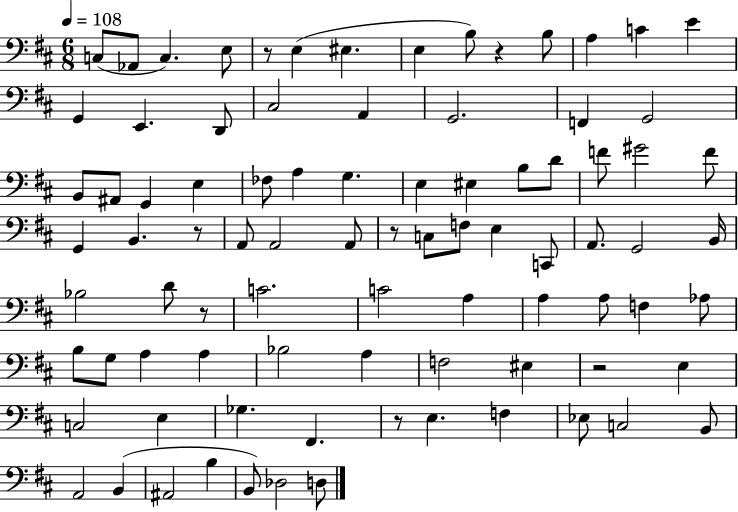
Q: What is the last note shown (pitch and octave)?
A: D3